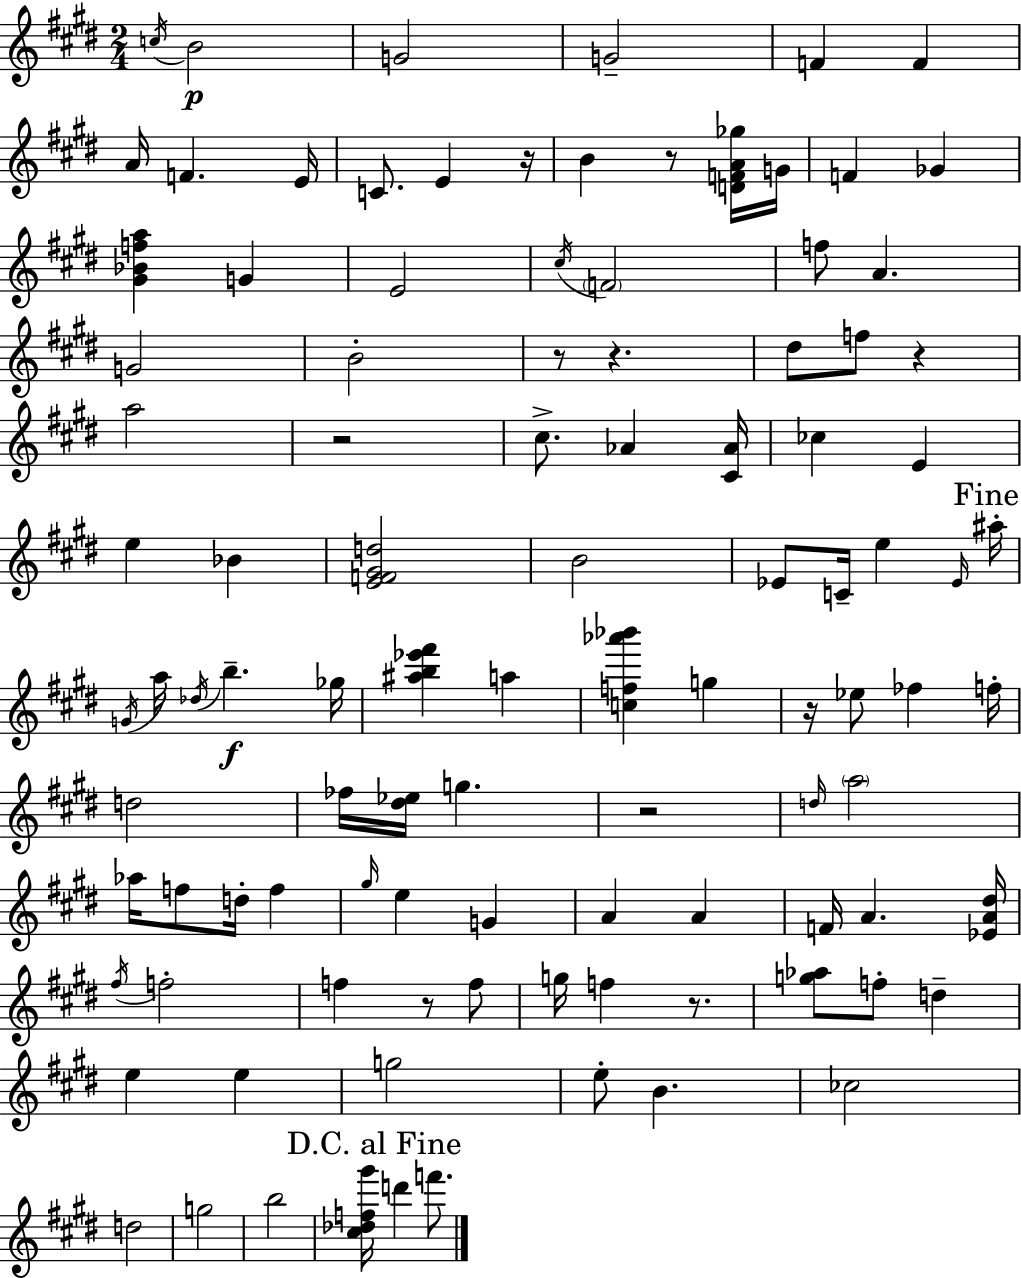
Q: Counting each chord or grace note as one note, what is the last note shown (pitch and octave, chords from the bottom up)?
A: F6